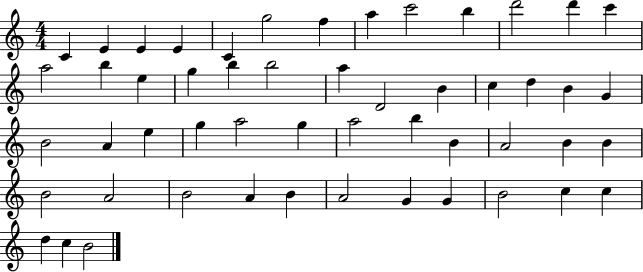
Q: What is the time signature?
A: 4/4